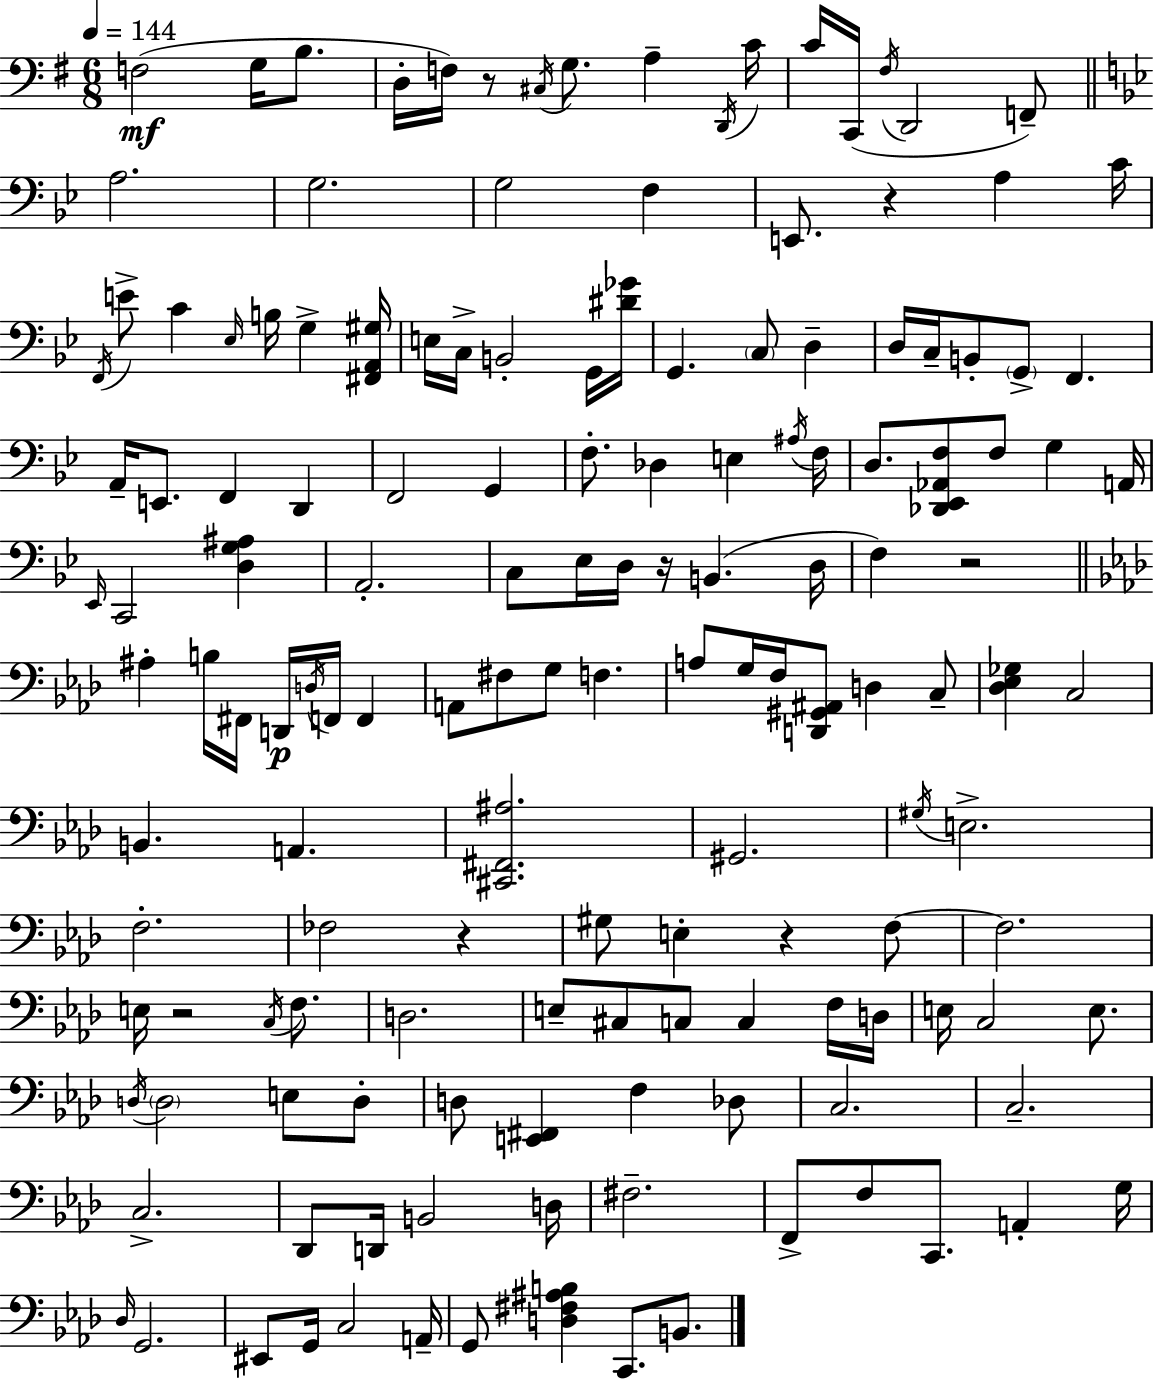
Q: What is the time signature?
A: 6/8